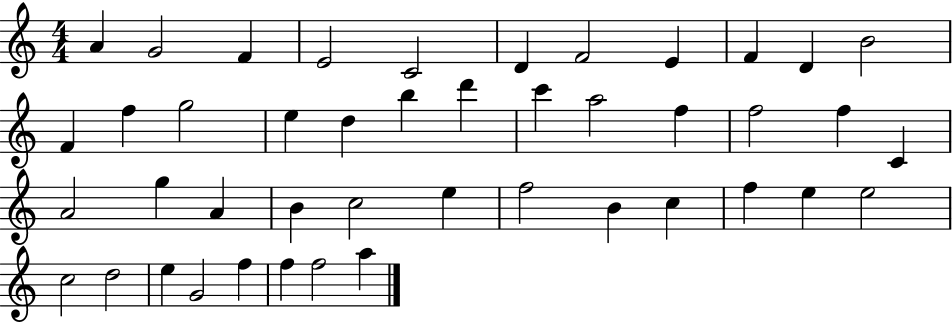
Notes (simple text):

A4/q G4/h F4/q E4/h C4/h D4/q F4/h E4/q F4/q D4/q B4/h F4/q F5/q G5/h E5/q D5/q B5/q D6/q C6/q A5/h F5/q F5/h F5/q C4/q A4/h G5/q A4/q B4/q C5/h E5/q F5/h B4/q C5/q F5/q E5/q E5/h C5/h D5/h E5/q G4/h F5/q F5/q F5/h A5/q